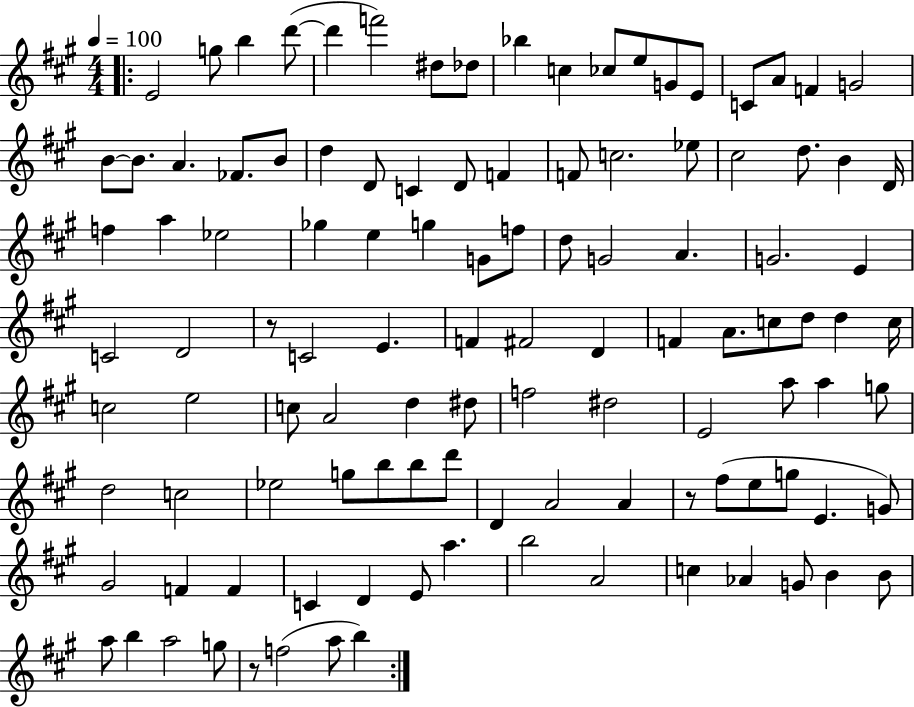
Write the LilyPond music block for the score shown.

{
  \clef treble
  \numericTimeSignature
  \time 4/4
  \key a \major
  \tempo 4 = 100
  \repeat volta 2 { \bar ".|:" e'2 g''8 b''4 d'''8~( | d'''4 f'''2) dis''8 des''8 | bes''4 c''4 ces''8 e''8 g'8 e'8 | c'8 a'8 f'4 g'2 | \break b'8~ b'8. a'4. fes'8. b'8 | d''4 d'8 c'4 d'8 f'4 | f'8 c''2. ees''8 | cis''2 d''8. b'4 d'16 | \break f''4 a''4 ees''2 | ges''4 e''4 g''4 g'8 f''8 | d''8 g'2 a'4. | g'2. e'4 | \break c'2 d'2 | r8 c'2 e'4. | f'4 fis'2 d'4 | f'4 a'8. c''8 d''8 d''4 c''16 | \break c''2 e''2 | c''8 a'2 d''4 dis''8 | f''2 dis''2 | e'2 a''8 a''4 g''8 | \break d''2 c''2 | ees''2 g''8 b''8 b''8 d'''8 | d'4 a'2 a'4 | r8 fis''8( e''8 g''8 e'4. g'8) | \break gis'2 f'4 f'4 | c'4 d'4 e'8 a''4. | b''2 a'2 | c''4 aes'4 g'8 b'4 b'8 | \break a''8 b''4 a''2 g''8 | r8 f''2( a''8 b''4) | }
}